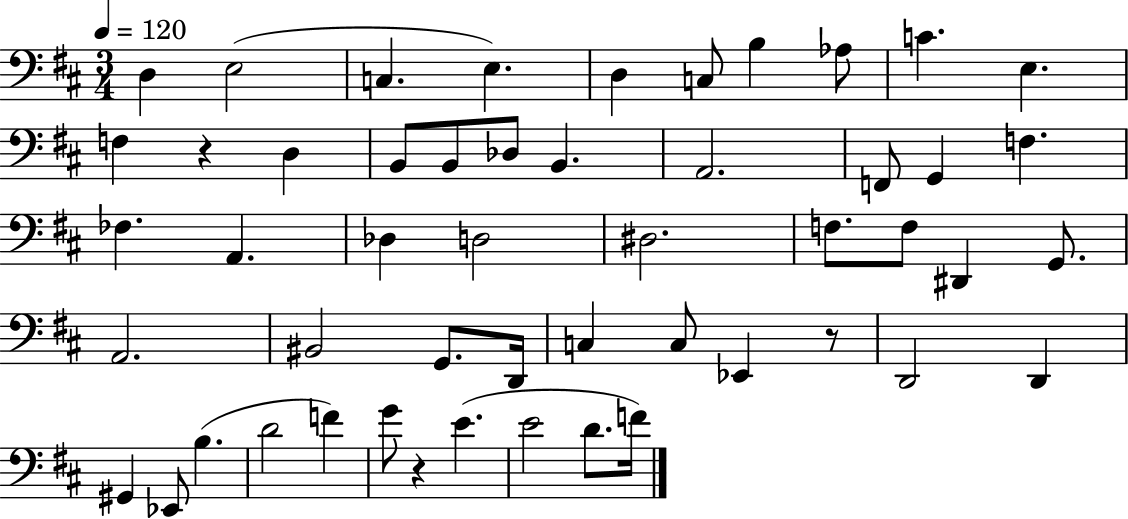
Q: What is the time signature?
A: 3/4